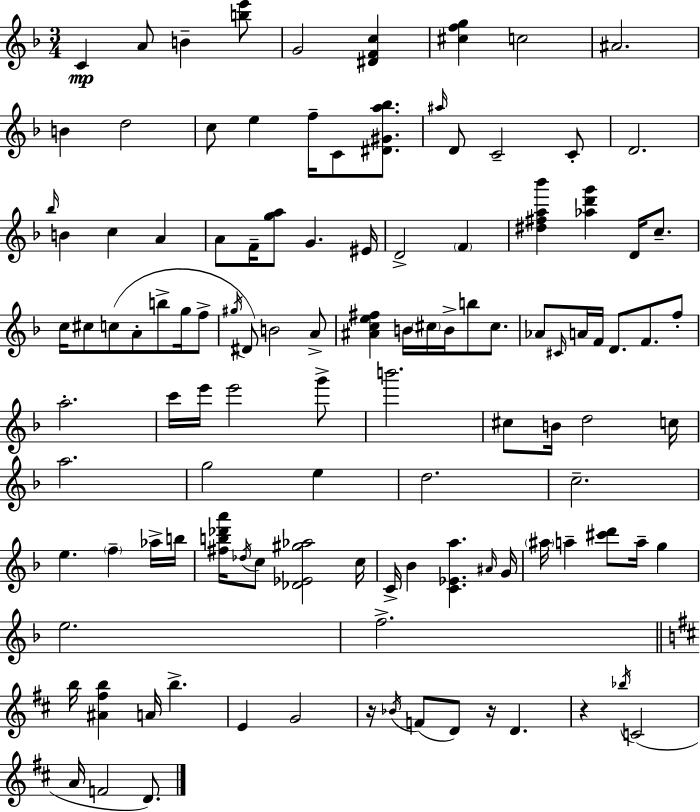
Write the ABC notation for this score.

X:1
T:
M:3/4
L:1/8
K:Dm
!mp!C2 A !tenuto!=B2 [=be'] | G4 [^DFc]2 | [^cfg]2 =c4 | ^A6 |
=B2 d4 | c e2 !tenuto!f/2 C [^D^Gab]3/2 | {^a/2} D !tenuto!C4 .C | D6 |
{b/2} =B2 c2 A2 | A !tenuto!F/2 [ga] G3 ^E/2 | !accent!D4 F2 | [^d^fab']2 [_a=d'g']2 =D/2 !tenuto!c3/2 |
c/2 ^c (=c .A !accent!=b g/2 !accent!f | {/^g/2} ^D) =B4 !accent!A | [^Ace^f]2 =B/2 ^c/2 !accent!=B/2 =b ^c3/2 | _A {^C/2} =A/2 F/2 D3/2 F3/2 .f |
.a6 | c'/2 e'/2 e'4 !accent!g' | =b'6 | ^c =B/2 d4 =c/2 |
a6 | g4 e2 | d6 | !tenuto!c6 |
e3 !tenuto!f2 !accent!_a/2 =b/2 | [^f=b_d'a']/2 {/_d/2} c [_D_E^g_a]4 c/2 | !accent!C/2 B2 [C_Ea]3 {^A/2} G/2 | ^a/2 !tenuto!=a2 [^c'd'] !tenuto!=a/2 g2 |
e6 | !accent!f6 ||
K:D
b/2 [^Afb]2 =A/2 !accent!b3 | E2 G4 | z/2 {/_B/2} (=F D) z/2 D3 | z2 {/_b/2} (=C4 |
A/2 =F4 D3/2) |]